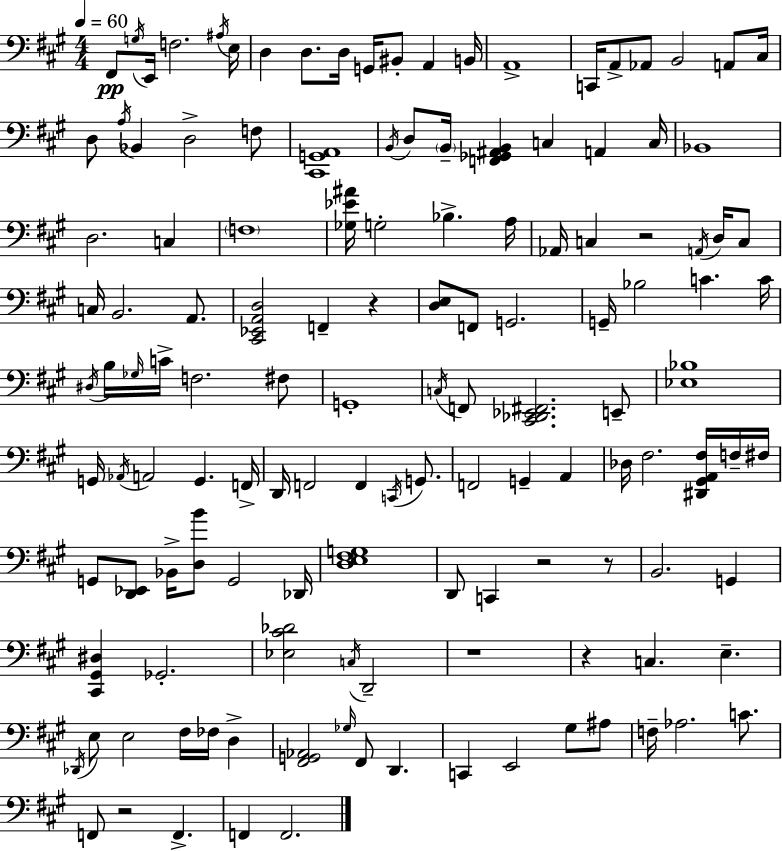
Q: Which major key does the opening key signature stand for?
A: A major